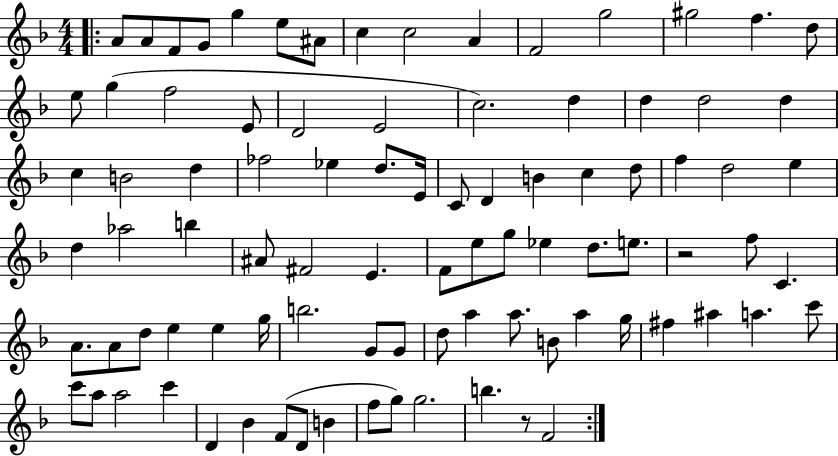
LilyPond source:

{
  \clef treble
  \numericTimeSignature
  \time 4/4
  \key f \major
  \repeat volta 2 { \bar ".|:" a'8 a'8 f'8 g'8 g''4 e''8 ais'8 | c''4 c''2 a'4 | f'2 g''2 | gis''2 f''4. d''8 | \break e''8 g''4( f''2 e'8 | d'2 e'2 | c''2.) d''4 | d''4 d''2 d''4 | \break c''4 b'2 d''4 | fes''2 ees''4 d''8. e'16 | c'8 d'4 b'4 c''4 d''8 | f''4 d''2 e''4 | \break d''4 aes''2 b''4 | ais'8 fis'2 e'4. | f'8 e''8 g''8 ees''4 d''8. e''8. | r2 f''8 c'4. | \break a'8. a'8 d''8 e''4 e''4 g''16 | b''2. g'8 g'8 | d''8 a''4 a''8. b'8 a''4 g''16 | fis''4 ais''4 a''4. c'''8 | \break c'''8 a''8 a''2 c'''4 | d'4 bes'4 f'8( d'8 b'4 | f''8 g''8) g''2. | b''4. r8 f'2 | \break }
}